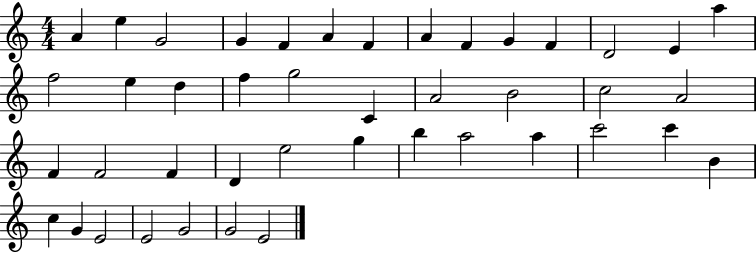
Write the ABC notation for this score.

X:1
T:
M:4/4
L:1/8
K:C
A2 e2 G4 | G2 F2 A2 F2 | A2 F2 G2 F2 | D4 E2 a2 |
f4 e2 d2 | f2 g4 C2 | A4 B4 | c4 A4 |
F2 F4 F2 | D2 e4 g2 | b2 a4 a2 | c'4 c'2 B2 |
c2 G2 E4 | E4 G4 | G4 E4 |]